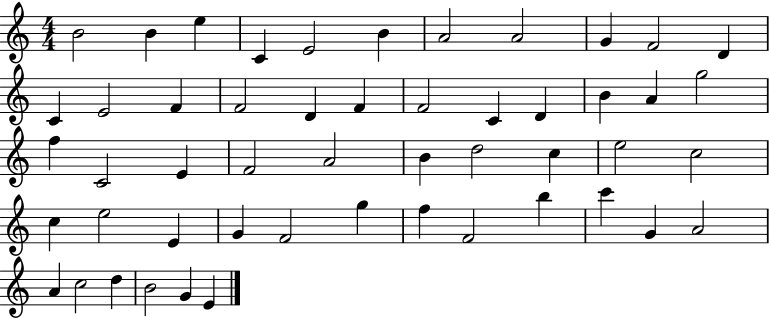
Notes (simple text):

B4/h B4/q E5/q C4/q E4/h B4/q A4/h A4/h G4/q F4/h D4/q C4/q E4/h F4/q F4/h D4/q F4/q F4/h C4/q D4/q B4/q A4/q G5/h F5/q C4/h E4/q F4/h A4/h B4/q D5/h C5/q E5/h C5/h C5/q E5/h E4/q G4/q F4/h G5/q F5/q F4/h B5/q C6/q G4/q A4/h A4/q C5/h D5/q B4/h G4/q E4/q